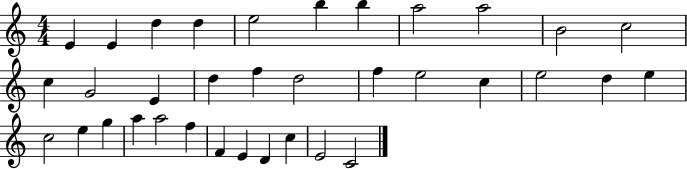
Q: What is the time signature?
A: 4/4